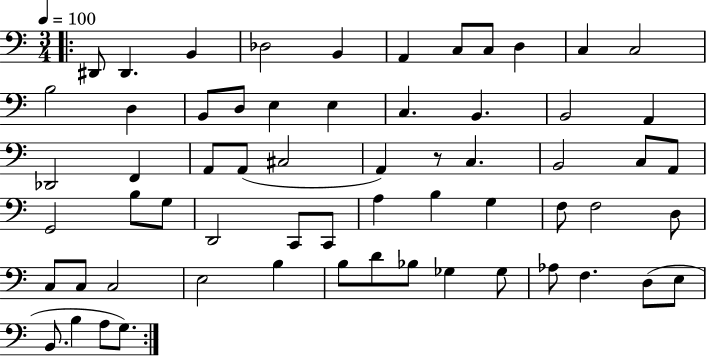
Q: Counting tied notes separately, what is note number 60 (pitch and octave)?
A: A3